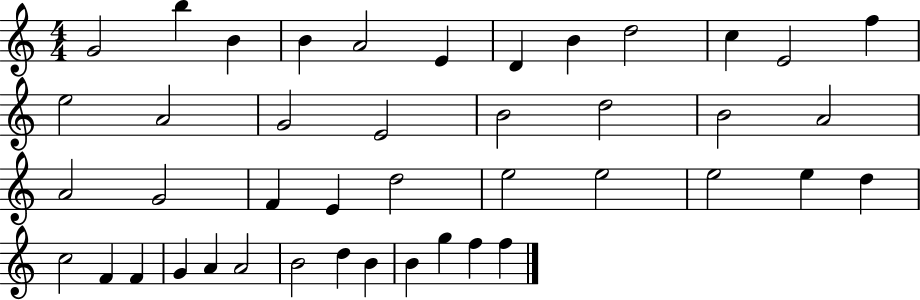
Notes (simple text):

G4/h B5/q B4/q B4/q A4/h E4/q D4/q B4/q D5/h C5/q E4/h F5/q E5/h A4/h G4/h E4/h B4/h D5/h B4/h A4/h A4/h G4/h F4/q E4/q D5/h E5/h E5/h E5/h E5/q D5/q C5/h F4/q F4/q G4/q A4/q A4/h B4/h D5/q B4/q B4/q G5/q F5/q F5/q